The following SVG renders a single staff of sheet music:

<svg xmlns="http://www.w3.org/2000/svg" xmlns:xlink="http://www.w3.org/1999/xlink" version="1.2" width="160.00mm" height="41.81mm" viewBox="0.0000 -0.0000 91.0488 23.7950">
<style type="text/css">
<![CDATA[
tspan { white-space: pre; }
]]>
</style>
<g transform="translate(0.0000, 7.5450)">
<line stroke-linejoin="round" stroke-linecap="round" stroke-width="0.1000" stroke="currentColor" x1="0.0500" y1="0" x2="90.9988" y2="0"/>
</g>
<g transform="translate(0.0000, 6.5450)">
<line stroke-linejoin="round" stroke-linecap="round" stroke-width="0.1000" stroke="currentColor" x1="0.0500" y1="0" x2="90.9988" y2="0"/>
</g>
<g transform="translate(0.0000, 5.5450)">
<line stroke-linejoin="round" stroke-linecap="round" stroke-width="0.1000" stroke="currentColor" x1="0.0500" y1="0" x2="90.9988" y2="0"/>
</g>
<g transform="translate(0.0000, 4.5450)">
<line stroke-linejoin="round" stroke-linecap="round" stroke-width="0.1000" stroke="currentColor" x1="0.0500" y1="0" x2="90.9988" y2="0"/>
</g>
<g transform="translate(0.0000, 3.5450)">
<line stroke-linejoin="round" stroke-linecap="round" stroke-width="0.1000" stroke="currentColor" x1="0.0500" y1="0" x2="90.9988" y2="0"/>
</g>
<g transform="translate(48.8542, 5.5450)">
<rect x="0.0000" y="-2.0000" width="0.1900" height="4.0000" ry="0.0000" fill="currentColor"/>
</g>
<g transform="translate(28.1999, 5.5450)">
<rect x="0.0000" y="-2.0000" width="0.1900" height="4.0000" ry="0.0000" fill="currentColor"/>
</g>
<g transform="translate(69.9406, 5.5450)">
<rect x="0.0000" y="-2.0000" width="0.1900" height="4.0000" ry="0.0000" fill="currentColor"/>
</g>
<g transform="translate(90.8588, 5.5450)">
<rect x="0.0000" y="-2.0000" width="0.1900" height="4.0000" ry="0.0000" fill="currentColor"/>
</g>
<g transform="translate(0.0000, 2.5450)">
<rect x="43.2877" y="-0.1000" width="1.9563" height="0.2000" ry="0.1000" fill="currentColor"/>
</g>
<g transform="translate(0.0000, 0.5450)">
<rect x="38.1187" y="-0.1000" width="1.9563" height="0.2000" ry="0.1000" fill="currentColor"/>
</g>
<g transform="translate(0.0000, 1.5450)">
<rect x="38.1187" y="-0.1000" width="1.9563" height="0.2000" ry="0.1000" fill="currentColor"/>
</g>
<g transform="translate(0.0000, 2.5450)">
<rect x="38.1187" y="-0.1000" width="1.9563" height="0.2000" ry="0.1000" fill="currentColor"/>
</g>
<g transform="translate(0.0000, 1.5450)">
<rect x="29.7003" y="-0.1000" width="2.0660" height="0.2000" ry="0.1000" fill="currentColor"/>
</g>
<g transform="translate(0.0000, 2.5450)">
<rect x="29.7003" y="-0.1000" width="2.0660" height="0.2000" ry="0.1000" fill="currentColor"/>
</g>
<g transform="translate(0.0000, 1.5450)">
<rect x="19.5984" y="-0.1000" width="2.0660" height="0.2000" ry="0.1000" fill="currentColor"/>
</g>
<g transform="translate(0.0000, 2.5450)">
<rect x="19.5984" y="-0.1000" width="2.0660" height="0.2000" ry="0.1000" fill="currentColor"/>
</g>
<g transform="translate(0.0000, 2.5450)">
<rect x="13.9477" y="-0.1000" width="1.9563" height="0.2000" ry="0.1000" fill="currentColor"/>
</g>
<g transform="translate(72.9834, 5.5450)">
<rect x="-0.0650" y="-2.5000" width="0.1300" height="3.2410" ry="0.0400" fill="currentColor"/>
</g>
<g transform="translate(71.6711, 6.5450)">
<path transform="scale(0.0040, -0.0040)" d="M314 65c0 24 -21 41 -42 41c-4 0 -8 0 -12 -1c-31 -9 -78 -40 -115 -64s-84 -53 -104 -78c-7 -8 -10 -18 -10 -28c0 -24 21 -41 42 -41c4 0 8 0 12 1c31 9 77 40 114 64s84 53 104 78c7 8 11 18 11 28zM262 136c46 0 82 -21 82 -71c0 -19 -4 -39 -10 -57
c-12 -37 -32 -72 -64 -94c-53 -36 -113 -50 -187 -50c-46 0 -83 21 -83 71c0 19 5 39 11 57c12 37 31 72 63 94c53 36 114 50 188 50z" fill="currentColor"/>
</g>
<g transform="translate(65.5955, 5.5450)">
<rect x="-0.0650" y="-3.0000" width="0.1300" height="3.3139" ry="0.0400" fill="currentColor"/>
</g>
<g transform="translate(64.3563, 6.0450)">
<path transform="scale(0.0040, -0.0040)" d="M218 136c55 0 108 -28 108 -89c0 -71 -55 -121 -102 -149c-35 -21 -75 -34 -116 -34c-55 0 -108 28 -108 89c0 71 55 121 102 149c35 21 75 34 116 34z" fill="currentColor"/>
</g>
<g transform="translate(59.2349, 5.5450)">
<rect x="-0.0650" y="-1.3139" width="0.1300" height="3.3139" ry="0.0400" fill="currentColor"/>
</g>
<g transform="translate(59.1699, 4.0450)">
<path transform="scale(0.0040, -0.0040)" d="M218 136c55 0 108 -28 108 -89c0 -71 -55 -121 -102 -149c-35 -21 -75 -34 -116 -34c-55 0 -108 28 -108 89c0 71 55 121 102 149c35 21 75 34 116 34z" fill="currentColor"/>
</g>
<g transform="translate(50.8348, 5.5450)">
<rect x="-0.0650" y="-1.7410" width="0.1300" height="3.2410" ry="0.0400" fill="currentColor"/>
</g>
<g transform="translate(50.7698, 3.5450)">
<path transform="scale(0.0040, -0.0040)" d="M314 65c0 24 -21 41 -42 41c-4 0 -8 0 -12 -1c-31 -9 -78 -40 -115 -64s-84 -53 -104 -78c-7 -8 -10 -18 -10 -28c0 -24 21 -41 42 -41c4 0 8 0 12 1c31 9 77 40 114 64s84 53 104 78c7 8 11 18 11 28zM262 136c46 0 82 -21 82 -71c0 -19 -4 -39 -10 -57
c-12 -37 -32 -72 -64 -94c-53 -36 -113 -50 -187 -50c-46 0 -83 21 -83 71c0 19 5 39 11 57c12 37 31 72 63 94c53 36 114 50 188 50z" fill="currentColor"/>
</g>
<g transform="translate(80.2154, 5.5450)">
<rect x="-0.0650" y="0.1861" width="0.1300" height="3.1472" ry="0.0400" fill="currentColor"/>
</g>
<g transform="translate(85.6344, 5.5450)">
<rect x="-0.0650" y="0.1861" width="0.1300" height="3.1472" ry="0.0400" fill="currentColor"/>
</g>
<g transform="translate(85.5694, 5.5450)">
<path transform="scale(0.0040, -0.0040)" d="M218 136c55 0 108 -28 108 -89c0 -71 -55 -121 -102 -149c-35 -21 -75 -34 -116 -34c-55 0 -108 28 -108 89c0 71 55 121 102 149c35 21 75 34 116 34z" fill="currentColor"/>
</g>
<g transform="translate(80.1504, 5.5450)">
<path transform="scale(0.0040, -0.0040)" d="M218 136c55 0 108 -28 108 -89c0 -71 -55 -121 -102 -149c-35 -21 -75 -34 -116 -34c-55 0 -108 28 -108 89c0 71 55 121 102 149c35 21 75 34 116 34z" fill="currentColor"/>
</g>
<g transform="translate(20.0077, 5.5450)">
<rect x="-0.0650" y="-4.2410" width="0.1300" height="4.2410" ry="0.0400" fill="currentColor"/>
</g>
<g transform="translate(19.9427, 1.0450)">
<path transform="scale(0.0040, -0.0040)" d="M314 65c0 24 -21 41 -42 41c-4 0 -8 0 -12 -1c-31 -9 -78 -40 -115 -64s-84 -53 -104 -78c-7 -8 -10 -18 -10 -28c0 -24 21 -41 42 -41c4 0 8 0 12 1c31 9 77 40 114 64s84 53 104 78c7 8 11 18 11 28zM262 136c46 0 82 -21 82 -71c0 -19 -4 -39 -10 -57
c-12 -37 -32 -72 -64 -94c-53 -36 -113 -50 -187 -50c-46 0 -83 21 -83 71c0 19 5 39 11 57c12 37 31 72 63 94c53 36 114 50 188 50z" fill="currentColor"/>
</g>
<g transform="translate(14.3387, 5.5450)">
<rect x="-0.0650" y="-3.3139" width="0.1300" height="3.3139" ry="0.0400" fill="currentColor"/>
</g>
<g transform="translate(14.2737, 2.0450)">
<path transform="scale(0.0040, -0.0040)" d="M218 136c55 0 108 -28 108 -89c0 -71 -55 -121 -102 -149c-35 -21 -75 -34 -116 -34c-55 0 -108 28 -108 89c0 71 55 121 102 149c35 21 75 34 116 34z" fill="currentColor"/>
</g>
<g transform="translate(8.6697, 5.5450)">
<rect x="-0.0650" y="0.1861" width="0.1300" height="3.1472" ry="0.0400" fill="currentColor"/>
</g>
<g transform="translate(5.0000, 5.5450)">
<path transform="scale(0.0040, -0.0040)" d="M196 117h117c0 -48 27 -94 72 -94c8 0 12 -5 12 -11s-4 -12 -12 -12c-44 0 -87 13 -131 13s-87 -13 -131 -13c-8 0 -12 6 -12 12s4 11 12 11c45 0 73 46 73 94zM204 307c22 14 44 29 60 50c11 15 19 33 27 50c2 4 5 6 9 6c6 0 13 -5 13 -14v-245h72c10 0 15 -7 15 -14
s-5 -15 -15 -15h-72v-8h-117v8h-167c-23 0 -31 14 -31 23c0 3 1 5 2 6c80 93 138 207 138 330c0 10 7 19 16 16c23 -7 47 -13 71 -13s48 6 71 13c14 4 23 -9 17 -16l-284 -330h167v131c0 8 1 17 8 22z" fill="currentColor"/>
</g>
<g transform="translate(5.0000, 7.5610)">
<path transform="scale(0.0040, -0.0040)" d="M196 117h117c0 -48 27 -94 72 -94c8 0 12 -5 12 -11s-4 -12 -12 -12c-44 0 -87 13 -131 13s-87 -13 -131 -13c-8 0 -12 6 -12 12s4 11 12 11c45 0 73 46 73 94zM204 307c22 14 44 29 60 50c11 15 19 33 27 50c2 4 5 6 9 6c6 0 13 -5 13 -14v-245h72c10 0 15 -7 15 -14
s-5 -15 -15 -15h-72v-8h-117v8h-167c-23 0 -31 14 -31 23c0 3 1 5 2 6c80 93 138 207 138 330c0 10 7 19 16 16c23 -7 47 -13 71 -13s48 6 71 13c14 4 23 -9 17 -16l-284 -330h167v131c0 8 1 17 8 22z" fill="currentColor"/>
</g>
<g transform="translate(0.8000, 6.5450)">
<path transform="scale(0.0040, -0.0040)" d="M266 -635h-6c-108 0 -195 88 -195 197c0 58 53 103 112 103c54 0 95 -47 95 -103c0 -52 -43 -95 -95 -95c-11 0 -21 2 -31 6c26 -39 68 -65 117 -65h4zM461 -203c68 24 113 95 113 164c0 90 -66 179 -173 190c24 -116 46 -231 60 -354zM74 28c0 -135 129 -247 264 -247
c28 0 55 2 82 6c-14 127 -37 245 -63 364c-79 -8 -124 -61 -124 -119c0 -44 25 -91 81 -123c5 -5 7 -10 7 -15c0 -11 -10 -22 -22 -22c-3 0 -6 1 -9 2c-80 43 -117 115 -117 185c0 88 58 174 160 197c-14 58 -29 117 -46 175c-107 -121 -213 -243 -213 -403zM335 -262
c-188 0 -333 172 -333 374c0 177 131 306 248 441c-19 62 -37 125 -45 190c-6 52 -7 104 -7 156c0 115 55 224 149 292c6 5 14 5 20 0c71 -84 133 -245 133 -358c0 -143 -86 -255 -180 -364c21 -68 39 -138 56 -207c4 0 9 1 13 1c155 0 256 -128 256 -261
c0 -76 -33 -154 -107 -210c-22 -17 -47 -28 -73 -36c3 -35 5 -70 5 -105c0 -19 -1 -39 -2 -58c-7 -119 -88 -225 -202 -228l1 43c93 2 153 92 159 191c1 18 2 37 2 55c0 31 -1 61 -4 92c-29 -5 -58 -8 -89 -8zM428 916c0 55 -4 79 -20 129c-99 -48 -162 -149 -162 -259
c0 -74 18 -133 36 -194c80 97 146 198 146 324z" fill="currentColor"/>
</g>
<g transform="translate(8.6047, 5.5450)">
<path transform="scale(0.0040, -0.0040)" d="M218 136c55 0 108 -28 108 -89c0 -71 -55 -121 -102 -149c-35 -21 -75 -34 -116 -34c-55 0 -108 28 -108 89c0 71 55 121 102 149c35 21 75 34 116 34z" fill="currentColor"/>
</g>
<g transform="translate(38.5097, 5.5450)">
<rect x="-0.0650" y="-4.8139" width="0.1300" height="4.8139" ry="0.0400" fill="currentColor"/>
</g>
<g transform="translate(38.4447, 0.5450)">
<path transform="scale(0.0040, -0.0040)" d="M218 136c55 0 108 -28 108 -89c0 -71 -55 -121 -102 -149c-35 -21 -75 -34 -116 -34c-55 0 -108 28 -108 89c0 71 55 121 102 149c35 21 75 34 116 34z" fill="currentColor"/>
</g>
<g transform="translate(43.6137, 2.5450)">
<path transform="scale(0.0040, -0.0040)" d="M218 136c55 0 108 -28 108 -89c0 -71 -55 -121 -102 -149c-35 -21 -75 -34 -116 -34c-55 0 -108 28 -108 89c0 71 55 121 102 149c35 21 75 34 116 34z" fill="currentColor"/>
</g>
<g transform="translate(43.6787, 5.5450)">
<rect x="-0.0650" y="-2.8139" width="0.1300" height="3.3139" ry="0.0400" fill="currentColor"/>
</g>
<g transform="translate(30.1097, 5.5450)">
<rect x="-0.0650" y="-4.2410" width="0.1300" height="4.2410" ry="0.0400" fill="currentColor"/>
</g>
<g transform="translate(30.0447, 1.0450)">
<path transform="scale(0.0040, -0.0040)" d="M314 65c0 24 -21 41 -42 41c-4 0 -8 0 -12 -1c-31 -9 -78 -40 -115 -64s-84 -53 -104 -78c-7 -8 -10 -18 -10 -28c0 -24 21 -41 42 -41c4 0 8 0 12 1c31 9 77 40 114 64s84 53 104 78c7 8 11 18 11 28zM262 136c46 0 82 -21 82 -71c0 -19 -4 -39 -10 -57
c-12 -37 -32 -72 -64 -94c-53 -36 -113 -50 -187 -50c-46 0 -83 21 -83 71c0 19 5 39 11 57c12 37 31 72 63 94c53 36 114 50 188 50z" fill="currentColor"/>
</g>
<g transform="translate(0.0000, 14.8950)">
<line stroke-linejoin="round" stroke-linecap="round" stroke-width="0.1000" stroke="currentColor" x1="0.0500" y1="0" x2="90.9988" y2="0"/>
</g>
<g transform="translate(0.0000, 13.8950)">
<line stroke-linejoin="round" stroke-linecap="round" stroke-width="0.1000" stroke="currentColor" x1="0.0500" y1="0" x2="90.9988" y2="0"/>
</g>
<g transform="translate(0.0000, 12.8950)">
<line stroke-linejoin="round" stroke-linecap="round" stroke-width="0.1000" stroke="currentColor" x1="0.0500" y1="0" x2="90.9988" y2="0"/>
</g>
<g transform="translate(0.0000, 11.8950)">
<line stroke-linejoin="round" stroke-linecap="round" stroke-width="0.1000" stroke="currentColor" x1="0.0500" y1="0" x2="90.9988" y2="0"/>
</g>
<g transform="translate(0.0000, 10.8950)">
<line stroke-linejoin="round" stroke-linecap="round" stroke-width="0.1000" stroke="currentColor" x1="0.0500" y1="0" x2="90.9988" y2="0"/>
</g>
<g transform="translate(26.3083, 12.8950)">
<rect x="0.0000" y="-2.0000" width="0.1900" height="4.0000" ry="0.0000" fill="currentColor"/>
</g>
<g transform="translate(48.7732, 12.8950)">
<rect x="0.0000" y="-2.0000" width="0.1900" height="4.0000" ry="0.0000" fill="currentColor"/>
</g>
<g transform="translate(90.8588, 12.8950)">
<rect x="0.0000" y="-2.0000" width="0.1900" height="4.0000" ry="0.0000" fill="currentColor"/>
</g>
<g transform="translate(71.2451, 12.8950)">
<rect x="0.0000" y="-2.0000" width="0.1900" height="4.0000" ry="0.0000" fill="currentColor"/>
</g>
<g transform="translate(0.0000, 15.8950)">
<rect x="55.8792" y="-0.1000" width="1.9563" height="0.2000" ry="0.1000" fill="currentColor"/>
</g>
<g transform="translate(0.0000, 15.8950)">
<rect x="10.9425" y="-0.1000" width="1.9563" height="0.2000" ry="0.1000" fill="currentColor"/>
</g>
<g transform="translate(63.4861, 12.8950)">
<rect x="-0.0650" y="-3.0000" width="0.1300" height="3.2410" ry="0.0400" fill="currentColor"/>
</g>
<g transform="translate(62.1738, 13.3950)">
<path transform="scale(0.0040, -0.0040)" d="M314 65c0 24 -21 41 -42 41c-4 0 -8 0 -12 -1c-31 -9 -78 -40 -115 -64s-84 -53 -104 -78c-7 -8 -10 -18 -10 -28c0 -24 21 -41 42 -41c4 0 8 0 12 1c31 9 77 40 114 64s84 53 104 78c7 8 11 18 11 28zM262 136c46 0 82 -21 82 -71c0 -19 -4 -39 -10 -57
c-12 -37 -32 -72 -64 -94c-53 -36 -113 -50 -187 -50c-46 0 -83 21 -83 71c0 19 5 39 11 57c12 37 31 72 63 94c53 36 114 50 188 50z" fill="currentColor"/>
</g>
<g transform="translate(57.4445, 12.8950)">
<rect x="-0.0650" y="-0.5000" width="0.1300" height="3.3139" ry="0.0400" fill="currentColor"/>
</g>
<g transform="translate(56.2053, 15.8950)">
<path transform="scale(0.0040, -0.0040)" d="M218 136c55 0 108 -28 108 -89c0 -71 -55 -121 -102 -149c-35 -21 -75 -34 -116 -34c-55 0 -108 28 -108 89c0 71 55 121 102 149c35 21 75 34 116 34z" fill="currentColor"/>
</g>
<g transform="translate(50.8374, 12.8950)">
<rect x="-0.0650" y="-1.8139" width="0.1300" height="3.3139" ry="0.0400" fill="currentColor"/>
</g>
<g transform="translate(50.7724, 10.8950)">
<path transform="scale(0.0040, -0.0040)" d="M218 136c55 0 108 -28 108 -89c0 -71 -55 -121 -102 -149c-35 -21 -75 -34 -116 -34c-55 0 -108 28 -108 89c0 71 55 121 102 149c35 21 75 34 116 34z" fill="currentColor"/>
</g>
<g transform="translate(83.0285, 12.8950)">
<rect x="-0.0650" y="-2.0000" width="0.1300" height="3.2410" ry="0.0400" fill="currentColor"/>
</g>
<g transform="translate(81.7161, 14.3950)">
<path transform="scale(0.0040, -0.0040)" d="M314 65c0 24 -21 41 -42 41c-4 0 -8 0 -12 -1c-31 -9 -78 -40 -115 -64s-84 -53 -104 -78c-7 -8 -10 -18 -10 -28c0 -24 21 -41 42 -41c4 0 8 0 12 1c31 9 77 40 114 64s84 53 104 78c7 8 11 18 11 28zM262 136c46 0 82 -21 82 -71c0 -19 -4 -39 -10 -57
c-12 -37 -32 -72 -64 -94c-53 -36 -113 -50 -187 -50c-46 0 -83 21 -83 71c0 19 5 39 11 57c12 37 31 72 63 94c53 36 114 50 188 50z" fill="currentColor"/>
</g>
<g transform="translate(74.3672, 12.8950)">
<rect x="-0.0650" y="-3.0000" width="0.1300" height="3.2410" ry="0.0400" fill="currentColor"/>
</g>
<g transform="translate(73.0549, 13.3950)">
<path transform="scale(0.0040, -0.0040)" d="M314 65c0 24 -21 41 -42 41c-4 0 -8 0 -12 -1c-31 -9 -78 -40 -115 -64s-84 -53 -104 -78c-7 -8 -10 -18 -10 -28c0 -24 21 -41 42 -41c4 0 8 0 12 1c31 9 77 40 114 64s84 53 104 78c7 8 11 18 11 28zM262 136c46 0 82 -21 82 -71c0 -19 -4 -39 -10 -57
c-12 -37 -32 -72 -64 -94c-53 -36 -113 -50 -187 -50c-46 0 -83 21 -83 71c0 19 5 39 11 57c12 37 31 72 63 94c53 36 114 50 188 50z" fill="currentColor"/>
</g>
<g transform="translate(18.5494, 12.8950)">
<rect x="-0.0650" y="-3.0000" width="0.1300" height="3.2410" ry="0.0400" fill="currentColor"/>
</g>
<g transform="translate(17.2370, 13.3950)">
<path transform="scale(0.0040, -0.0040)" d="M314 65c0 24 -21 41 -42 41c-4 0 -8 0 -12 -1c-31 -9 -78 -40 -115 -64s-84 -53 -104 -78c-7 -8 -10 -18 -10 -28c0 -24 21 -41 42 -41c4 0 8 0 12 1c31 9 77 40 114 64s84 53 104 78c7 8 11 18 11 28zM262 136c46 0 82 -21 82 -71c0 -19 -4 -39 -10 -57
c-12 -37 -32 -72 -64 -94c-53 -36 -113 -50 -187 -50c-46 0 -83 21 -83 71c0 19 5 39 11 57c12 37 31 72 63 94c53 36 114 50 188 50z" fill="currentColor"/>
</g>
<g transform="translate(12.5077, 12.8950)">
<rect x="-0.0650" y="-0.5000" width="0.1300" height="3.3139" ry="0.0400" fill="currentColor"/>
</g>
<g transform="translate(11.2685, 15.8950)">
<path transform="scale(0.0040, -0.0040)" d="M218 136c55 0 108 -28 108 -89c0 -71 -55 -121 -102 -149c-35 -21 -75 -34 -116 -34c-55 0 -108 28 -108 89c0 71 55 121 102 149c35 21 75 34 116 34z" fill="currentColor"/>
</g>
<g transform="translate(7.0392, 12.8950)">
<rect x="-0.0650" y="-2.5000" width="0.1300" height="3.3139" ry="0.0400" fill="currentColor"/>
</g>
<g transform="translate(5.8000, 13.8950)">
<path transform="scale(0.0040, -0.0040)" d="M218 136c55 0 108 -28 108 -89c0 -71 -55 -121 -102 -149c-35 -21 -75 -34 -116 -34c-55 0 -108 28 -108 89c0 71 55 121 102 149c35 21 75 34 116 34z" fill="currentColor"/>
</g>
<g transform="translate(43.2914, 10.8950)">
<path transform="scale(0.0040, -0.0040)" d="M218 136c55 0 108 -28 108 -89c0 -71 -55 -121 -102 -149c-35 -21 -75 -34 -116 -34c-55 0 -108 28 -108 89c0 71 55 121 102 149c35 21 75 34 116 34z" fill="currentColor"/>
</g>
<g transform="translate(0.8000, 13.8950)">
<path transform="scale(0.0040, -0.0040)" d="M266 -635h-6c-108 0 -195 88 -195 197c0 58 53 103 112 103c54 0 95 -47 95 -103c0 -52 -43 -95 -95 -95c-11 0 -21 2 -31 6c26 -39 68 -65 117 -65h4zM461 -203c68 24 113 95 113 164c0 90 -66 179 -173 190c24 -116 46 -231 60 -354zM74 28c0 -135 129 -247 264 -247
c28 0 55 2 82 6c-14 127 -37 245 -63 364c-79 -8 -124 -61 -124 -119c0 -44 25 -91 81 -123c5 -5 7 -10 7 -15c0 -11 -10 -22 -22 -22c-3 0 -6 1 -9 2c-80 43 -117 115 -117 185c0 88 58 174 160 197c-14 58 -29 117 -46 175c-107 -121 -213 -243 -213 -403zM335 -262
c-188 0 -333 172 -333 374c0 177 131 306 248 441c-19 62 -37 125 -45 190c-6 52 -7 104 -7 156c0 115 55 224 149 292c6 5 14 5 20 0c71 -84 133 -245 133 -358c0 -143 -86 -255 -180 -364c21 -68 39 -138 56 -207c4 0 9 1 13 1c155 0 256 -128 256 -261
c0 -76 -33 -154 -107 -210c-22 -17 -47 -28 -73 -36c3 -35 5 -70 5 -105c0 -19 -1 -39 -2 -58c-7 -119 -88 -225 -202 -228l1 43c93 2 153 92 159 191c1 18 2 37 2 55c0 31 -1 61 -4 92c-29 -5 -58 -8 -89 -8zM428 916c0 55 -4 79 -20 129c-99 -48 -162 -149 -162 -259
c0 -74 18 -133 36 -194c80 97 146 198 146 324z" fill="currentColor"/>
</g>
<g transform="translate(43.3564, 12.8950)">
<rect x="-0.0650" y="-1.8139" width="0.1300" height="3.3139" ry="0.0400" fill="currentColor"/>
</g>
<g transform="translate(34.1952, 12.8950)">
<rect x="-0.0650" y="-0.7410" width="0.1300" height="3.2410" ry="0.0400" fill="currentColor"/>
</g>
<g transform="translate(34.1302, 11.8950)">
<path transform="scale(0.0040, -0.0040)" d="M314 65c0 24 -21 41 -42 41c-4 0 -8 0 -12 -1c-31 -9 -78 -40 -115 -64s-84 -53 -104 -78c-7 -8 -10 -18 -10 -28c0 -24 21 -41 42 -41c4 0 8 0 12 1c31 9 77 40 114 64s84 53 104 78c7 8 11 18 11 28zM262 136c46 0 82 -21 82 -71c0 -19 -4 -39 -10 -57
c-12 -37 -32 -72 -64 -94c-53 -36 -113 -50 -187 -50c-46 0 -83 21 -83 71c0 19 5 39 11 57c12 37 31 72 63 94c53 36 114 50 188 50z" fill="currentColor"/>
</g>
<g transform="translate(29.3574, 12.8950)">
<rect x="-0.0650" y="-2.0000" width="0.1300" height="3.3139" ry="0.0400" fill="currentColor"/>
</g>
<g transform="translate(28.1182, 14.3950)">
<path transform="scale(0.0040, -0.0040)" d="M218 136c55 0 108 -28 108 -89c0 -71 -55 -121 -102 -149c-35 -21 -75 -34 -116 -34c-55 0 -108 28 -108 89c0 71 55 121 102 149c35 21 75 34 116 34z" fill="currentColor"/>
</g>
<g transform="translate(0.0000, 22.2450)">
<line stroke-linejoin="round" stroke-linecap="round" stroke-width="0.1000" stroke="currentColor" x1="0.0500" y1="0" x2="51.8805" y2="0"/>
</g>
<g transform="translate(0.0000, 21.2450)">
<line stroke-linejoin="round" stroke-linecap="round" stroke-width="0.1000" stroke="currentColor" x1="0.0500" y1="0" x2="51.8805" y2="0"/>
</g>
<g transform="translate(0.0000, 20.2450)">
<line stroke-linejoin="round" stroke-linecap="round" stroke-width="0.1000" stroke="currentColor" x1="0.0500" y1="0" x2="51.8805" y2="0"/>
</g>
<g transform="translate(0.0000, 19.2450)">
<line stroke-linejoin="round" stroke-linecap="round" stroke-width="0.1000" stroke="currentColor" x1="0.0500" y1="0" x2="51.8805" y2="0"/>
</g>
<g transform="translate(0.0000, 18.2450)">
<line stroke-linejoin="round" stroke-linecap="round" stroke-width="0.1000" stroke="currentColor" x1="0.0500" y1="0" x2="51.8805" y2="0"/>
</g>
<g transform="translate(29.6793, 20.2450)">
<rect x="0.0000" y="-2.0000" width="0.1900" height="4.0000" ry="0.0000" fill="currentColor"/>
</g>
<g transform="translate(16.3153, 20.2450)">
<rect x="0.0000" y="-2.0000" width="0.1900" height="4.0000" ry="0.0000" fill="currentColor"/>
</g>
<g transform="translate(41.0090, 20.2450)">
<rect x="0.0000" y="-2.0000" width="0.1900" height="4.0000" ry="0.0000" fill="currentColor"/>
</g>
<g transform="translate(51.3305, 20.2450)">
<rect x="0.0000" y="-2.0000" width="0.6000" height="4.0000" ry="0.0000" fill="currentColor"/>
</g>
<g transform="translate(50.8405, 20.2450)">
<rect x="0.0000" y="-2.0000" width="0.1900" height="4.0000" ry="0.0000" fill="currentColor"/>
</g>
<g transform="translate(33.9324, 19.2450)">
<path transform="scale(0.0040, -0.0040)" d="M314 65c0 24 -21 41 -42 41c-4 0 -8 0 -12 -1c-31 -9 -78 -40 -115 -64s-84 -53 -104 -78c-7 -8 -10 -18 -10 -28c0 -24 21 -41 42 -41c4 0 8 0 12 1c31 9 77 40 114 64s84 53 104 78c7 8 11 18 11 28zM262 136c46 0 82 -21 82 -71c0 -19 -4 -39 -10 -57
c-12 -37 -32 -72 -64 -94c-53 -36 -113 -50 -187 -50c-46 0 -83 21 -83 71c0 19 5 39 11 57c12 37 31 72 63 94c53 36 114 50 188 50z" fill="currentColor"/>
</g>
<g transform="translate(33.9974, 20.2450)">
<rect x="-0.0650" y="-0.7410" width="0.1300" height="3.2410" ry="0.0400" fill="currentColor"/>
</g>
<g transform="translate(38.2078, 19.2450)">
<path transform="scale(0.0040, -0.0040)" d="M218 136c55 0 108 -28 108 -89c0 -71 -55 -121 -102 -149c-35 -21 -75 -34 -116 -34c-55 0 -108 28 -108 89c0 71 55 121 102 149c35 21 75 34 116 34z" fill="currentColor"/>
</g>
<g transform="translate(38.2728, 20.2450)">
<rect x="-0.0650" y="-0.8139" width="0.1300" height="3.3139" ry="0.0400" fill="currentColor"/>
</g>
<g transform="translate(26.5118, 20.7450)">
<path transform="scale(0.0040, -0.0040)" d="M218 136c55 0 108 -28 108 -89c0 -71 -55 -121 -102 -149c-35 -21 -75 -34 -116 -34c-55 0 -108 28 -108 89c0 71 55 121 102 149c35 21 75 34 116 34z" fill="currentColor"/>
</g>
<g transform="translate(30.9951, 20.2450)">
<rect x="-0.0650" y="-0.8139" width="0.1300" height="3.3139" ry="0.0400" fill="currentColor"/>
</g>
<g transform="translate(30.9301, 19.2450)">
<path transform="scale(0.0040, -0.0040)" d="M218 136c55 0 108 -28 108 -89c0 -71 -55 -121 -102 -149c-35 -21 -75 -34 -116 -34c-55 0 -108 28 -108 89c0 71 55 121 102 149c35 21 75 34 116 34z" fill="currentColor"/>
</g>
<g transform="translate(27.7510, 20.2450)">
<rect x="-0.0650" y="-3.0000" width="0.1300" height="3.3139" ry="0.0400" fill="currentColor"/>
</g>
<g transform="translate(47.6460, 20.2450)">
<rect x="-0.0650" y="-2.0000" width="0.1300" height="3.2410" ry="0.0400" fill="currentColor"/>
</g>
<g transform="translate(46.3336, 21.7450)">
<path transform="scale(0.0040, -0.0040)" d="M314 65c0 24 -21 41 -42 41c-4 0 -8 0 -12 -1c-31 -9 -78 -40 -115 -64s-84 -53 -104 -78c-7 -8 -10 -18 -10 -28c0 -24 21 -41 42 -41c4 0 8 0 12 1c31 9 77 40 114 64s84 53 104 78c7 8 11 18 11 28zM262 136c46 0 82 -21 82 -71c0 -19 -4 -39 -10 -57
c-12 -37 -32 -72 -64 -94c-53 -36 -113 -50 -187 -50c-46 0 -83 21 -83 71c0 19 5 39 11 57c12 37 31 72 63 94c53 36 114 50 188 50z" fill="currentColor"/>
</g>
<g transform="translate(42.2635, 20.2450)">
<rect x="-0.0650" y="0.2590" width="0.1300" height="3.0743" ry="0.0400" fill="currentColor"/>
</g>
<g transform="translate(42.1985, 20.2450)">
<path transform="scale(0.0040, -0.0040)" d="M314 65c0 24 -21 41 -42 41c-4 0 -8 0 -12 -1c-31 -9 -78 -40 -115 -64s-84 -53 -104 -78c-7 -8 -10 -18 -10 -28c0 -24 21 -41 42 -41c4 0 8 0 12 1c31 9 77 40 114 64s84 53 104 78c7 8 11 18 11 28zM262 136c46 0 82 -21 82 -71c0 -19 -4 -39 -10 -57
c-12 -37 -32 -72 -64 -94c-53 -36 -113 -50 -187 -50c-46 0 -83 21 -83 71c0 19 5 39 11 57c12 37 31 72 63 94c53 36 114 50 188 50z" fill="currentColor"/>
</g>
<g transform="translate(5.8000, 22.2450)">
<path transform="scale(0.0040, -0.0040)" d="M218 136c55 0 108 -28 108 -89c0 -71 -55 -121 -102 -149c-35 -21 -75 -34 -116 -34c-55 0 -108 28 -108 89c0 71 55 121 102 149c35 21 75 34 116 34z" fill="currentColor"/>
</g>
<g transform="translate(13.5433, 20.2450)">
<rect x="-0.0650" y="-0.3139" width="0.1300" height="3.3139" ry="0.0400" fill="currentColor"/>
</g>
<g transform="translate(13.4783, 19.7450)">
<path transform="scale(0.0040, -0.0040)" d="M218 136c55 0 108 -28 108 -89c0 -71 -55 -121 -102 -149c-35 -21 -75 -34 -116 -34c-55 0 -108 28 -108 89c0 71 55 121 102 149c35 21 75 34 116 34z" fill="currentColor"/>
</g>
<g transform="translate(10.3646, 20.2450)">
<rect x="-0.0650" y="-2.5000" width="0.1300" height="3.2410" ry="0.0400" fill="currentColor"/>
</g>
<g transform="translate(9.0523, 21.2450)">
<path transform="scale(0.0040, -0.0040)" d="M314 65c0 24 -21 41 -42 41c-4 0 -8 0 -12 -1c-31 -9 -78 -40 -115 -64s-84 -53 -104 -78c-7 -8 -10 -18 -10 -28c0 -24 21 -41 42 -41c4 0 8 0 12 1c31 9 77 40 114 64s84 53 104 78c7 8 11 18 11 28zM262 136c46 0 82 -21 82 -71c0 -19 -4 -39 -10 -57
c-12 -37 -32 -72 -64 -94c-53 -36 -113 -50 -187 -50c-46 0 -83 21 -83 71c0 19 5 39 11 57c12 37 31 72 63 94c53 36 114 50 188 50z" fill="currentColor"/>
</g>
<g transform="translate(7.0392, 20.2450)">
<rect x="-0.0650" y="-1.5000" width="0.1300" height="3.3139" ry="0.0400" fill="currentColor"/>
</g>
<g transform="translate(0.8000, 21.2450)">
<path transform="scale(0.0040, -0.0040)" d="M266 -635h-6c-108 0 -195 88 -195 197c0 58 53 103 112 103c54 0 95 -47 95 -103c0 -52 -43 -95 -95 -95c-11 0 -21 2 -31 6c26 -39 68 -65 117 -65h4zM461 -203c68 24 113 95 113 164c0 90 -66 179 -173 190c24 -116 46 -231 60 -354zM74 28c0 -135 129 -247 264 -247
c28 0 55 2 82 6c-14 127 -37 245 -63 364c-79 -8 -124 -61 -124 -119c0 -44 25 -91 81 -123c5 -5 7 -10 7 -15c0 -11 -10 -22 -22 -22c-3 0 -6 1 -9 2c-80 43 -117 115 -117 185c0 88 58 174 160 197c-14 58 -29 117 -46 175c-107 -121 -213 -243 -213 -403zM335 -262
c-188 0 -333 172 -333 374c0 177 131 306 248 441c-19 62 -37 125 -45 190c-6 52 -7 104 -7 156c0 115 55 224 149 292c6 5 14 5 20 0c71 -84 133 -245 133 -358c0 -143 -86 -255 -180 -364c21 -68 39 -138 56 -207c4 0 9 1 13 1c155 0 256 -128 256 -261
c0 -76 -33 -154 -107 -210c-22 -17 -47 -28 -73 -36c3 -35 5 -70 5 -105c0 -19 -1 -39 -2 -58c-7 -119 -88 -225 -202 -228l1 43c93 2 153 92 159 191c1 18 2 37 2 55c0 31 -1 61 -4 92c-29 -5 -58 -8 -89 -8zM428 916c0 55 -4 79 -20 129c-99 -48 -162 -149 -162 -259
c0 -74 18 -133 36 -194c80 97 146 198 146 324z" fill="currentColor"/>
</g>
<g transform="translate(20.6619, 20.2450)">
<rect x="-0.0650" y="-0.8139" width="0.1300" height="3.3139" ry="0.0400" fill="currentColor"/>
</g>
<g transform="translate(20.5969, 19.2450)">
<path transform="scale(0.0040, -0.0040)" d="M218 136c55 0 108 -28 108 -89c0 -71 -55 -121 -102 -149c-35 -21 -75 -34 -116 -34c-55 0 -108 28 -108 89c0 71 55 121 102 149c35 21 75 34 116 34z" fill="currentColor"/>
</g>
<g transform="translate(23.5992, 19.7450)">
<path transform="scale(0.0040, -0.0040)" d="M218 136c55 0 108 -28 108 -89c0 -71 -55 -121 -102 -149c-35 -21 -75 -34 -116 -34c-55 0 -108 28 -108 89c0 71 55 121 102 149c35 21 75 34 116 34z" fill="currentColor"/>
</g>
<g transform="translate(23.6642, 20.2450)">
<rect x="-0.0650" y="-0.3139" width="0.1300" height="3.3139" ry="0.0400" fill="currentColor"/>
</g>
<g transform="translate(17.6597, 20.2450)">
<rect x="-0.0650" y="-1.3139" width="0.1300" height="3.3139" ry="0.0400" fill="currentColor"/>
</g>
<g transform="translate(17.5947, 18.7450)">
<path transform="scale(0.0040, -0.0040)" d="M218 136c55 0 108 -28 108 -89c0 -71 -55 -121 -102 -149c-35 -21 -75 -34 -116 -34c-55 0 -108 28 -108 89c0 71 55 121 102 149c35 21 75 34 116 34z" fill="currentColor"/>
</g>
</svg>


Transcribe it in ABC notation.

X:1
T:
M:4/4
L:1/8
K:C
B2 b2 d'4 | d'4 e'2 a2 | f4 e2 A2 | G4 B2 B2 |
G2 C2 A4 | F2 d4 f2 | f2 C2 A4 | A4 F4 |
E2 G4 c2 | e2 d2 c2 A2 | d2 d4 d2 | B4 F4 |]